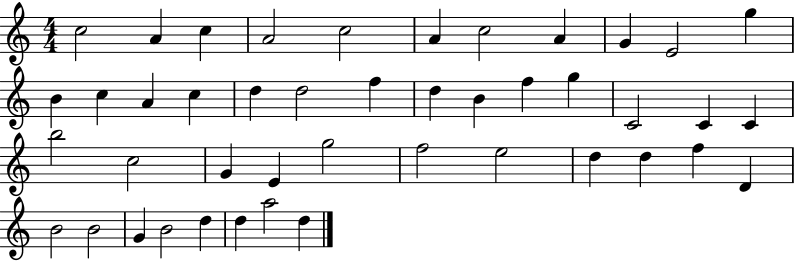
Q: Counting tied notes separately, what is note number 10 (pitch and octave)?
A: E4